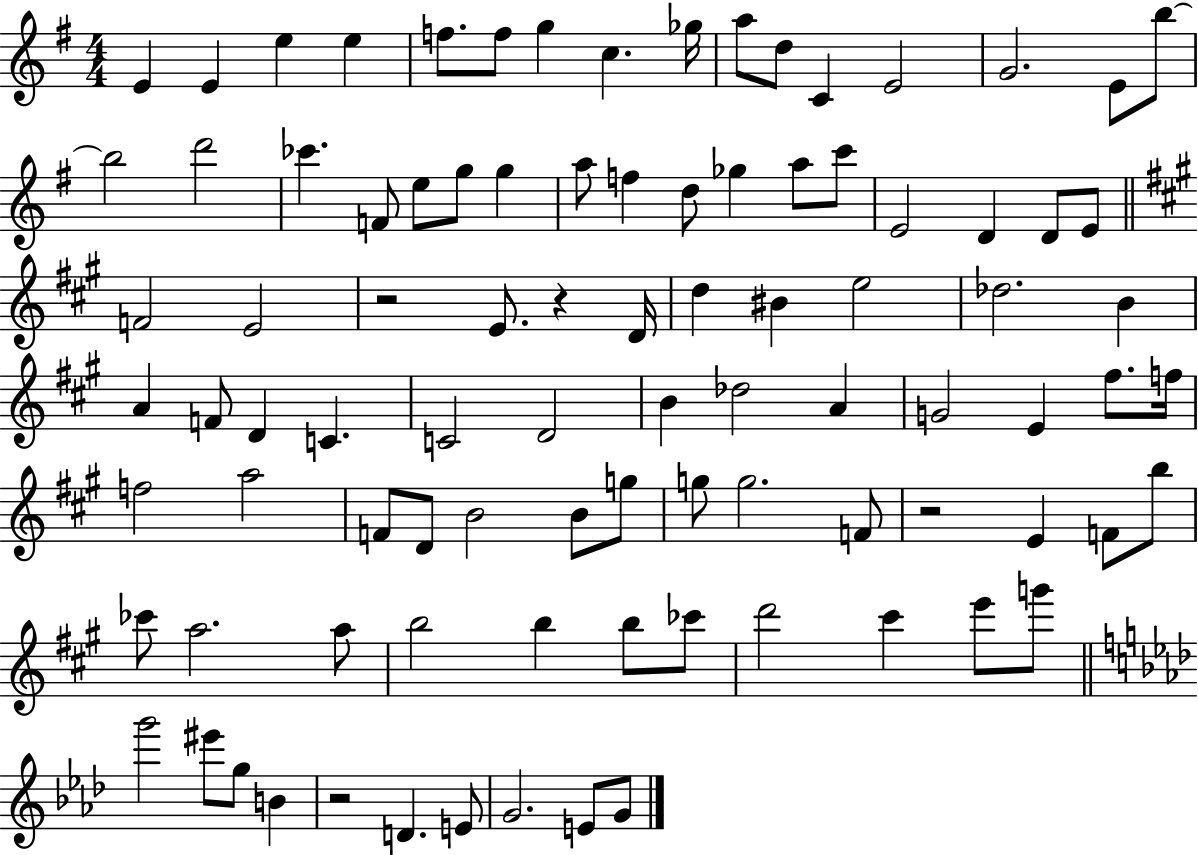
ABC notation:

X:1
T:
M:4/4
L:1/8
K:G
E2 E2 e2 e2 | =f3/2 =f g2 c3 _g/2 | a d C2 E4 | G6 E b- |
b4 d'4 | _c'3 =F e g g2 | a =f2 d _g2 a c' | E4 D2 D E ||
K:A
=F4 E4 | z4 E3/2 z2 D/2 | d2 ^B2 e4 | _d6 B2 |
A2 =F D2 =C3 | =C4 D4 | B2 _d4 A2 | =G4 E2 f3/2 =f/2 |
=f4 a4 | =F D B4 B =g | =g =g6 =F | z4 E2 =F b |
_c' a6 a | b4 b2 b _c' | d'4 c'2 e' =g' ||
K:Ab
g'4 ^e' g =B2 | z4 =D3 =E | G6 =E G |]